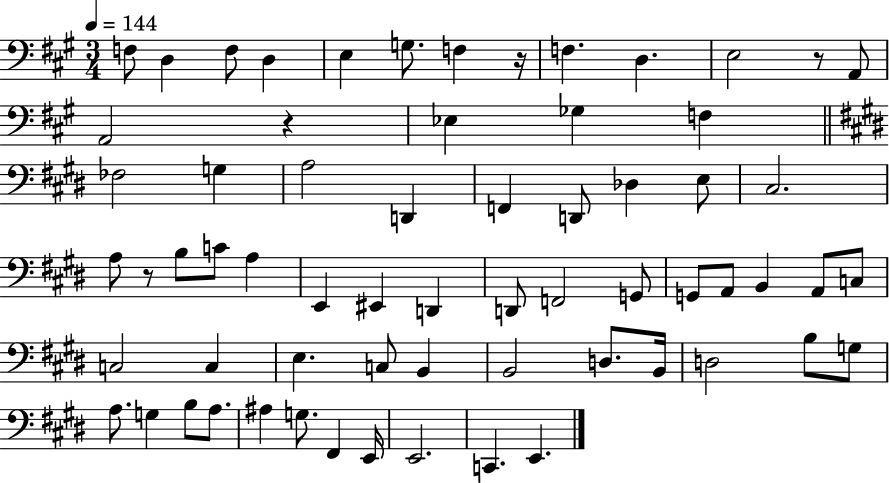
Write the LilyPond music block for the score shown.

{
  \clef bass
  \numericTimeSignature
  \time 3/4
  \key a \major
  \tempo 4 = 144
  f8 d4 f8 d4 | e4 g8. f4 r16 | f4. d4. | e2 r8 a,8 | \break a,2 r4 | ees4 ges4 f4 | \bar "||" \break \key e \major fes2 g4 | a2 d,4 | f,4 d,8 des4 e8 | cis2. | \break a8 r8 b8 c'8 a4 | e,4 eis,4 d,4 | d,8 f,2 g,8 | g,8 a,8 b,4 a,8 c8 | \break c2 c4 | e4. c8 b,4 | b,2 d8. b,16 | d2 b8 g8 | \break a8. g4 b8 a8. | ais4 g8. fis,4 e,16 | e,2. | c,4. e,4. | \break \bar "|."
}